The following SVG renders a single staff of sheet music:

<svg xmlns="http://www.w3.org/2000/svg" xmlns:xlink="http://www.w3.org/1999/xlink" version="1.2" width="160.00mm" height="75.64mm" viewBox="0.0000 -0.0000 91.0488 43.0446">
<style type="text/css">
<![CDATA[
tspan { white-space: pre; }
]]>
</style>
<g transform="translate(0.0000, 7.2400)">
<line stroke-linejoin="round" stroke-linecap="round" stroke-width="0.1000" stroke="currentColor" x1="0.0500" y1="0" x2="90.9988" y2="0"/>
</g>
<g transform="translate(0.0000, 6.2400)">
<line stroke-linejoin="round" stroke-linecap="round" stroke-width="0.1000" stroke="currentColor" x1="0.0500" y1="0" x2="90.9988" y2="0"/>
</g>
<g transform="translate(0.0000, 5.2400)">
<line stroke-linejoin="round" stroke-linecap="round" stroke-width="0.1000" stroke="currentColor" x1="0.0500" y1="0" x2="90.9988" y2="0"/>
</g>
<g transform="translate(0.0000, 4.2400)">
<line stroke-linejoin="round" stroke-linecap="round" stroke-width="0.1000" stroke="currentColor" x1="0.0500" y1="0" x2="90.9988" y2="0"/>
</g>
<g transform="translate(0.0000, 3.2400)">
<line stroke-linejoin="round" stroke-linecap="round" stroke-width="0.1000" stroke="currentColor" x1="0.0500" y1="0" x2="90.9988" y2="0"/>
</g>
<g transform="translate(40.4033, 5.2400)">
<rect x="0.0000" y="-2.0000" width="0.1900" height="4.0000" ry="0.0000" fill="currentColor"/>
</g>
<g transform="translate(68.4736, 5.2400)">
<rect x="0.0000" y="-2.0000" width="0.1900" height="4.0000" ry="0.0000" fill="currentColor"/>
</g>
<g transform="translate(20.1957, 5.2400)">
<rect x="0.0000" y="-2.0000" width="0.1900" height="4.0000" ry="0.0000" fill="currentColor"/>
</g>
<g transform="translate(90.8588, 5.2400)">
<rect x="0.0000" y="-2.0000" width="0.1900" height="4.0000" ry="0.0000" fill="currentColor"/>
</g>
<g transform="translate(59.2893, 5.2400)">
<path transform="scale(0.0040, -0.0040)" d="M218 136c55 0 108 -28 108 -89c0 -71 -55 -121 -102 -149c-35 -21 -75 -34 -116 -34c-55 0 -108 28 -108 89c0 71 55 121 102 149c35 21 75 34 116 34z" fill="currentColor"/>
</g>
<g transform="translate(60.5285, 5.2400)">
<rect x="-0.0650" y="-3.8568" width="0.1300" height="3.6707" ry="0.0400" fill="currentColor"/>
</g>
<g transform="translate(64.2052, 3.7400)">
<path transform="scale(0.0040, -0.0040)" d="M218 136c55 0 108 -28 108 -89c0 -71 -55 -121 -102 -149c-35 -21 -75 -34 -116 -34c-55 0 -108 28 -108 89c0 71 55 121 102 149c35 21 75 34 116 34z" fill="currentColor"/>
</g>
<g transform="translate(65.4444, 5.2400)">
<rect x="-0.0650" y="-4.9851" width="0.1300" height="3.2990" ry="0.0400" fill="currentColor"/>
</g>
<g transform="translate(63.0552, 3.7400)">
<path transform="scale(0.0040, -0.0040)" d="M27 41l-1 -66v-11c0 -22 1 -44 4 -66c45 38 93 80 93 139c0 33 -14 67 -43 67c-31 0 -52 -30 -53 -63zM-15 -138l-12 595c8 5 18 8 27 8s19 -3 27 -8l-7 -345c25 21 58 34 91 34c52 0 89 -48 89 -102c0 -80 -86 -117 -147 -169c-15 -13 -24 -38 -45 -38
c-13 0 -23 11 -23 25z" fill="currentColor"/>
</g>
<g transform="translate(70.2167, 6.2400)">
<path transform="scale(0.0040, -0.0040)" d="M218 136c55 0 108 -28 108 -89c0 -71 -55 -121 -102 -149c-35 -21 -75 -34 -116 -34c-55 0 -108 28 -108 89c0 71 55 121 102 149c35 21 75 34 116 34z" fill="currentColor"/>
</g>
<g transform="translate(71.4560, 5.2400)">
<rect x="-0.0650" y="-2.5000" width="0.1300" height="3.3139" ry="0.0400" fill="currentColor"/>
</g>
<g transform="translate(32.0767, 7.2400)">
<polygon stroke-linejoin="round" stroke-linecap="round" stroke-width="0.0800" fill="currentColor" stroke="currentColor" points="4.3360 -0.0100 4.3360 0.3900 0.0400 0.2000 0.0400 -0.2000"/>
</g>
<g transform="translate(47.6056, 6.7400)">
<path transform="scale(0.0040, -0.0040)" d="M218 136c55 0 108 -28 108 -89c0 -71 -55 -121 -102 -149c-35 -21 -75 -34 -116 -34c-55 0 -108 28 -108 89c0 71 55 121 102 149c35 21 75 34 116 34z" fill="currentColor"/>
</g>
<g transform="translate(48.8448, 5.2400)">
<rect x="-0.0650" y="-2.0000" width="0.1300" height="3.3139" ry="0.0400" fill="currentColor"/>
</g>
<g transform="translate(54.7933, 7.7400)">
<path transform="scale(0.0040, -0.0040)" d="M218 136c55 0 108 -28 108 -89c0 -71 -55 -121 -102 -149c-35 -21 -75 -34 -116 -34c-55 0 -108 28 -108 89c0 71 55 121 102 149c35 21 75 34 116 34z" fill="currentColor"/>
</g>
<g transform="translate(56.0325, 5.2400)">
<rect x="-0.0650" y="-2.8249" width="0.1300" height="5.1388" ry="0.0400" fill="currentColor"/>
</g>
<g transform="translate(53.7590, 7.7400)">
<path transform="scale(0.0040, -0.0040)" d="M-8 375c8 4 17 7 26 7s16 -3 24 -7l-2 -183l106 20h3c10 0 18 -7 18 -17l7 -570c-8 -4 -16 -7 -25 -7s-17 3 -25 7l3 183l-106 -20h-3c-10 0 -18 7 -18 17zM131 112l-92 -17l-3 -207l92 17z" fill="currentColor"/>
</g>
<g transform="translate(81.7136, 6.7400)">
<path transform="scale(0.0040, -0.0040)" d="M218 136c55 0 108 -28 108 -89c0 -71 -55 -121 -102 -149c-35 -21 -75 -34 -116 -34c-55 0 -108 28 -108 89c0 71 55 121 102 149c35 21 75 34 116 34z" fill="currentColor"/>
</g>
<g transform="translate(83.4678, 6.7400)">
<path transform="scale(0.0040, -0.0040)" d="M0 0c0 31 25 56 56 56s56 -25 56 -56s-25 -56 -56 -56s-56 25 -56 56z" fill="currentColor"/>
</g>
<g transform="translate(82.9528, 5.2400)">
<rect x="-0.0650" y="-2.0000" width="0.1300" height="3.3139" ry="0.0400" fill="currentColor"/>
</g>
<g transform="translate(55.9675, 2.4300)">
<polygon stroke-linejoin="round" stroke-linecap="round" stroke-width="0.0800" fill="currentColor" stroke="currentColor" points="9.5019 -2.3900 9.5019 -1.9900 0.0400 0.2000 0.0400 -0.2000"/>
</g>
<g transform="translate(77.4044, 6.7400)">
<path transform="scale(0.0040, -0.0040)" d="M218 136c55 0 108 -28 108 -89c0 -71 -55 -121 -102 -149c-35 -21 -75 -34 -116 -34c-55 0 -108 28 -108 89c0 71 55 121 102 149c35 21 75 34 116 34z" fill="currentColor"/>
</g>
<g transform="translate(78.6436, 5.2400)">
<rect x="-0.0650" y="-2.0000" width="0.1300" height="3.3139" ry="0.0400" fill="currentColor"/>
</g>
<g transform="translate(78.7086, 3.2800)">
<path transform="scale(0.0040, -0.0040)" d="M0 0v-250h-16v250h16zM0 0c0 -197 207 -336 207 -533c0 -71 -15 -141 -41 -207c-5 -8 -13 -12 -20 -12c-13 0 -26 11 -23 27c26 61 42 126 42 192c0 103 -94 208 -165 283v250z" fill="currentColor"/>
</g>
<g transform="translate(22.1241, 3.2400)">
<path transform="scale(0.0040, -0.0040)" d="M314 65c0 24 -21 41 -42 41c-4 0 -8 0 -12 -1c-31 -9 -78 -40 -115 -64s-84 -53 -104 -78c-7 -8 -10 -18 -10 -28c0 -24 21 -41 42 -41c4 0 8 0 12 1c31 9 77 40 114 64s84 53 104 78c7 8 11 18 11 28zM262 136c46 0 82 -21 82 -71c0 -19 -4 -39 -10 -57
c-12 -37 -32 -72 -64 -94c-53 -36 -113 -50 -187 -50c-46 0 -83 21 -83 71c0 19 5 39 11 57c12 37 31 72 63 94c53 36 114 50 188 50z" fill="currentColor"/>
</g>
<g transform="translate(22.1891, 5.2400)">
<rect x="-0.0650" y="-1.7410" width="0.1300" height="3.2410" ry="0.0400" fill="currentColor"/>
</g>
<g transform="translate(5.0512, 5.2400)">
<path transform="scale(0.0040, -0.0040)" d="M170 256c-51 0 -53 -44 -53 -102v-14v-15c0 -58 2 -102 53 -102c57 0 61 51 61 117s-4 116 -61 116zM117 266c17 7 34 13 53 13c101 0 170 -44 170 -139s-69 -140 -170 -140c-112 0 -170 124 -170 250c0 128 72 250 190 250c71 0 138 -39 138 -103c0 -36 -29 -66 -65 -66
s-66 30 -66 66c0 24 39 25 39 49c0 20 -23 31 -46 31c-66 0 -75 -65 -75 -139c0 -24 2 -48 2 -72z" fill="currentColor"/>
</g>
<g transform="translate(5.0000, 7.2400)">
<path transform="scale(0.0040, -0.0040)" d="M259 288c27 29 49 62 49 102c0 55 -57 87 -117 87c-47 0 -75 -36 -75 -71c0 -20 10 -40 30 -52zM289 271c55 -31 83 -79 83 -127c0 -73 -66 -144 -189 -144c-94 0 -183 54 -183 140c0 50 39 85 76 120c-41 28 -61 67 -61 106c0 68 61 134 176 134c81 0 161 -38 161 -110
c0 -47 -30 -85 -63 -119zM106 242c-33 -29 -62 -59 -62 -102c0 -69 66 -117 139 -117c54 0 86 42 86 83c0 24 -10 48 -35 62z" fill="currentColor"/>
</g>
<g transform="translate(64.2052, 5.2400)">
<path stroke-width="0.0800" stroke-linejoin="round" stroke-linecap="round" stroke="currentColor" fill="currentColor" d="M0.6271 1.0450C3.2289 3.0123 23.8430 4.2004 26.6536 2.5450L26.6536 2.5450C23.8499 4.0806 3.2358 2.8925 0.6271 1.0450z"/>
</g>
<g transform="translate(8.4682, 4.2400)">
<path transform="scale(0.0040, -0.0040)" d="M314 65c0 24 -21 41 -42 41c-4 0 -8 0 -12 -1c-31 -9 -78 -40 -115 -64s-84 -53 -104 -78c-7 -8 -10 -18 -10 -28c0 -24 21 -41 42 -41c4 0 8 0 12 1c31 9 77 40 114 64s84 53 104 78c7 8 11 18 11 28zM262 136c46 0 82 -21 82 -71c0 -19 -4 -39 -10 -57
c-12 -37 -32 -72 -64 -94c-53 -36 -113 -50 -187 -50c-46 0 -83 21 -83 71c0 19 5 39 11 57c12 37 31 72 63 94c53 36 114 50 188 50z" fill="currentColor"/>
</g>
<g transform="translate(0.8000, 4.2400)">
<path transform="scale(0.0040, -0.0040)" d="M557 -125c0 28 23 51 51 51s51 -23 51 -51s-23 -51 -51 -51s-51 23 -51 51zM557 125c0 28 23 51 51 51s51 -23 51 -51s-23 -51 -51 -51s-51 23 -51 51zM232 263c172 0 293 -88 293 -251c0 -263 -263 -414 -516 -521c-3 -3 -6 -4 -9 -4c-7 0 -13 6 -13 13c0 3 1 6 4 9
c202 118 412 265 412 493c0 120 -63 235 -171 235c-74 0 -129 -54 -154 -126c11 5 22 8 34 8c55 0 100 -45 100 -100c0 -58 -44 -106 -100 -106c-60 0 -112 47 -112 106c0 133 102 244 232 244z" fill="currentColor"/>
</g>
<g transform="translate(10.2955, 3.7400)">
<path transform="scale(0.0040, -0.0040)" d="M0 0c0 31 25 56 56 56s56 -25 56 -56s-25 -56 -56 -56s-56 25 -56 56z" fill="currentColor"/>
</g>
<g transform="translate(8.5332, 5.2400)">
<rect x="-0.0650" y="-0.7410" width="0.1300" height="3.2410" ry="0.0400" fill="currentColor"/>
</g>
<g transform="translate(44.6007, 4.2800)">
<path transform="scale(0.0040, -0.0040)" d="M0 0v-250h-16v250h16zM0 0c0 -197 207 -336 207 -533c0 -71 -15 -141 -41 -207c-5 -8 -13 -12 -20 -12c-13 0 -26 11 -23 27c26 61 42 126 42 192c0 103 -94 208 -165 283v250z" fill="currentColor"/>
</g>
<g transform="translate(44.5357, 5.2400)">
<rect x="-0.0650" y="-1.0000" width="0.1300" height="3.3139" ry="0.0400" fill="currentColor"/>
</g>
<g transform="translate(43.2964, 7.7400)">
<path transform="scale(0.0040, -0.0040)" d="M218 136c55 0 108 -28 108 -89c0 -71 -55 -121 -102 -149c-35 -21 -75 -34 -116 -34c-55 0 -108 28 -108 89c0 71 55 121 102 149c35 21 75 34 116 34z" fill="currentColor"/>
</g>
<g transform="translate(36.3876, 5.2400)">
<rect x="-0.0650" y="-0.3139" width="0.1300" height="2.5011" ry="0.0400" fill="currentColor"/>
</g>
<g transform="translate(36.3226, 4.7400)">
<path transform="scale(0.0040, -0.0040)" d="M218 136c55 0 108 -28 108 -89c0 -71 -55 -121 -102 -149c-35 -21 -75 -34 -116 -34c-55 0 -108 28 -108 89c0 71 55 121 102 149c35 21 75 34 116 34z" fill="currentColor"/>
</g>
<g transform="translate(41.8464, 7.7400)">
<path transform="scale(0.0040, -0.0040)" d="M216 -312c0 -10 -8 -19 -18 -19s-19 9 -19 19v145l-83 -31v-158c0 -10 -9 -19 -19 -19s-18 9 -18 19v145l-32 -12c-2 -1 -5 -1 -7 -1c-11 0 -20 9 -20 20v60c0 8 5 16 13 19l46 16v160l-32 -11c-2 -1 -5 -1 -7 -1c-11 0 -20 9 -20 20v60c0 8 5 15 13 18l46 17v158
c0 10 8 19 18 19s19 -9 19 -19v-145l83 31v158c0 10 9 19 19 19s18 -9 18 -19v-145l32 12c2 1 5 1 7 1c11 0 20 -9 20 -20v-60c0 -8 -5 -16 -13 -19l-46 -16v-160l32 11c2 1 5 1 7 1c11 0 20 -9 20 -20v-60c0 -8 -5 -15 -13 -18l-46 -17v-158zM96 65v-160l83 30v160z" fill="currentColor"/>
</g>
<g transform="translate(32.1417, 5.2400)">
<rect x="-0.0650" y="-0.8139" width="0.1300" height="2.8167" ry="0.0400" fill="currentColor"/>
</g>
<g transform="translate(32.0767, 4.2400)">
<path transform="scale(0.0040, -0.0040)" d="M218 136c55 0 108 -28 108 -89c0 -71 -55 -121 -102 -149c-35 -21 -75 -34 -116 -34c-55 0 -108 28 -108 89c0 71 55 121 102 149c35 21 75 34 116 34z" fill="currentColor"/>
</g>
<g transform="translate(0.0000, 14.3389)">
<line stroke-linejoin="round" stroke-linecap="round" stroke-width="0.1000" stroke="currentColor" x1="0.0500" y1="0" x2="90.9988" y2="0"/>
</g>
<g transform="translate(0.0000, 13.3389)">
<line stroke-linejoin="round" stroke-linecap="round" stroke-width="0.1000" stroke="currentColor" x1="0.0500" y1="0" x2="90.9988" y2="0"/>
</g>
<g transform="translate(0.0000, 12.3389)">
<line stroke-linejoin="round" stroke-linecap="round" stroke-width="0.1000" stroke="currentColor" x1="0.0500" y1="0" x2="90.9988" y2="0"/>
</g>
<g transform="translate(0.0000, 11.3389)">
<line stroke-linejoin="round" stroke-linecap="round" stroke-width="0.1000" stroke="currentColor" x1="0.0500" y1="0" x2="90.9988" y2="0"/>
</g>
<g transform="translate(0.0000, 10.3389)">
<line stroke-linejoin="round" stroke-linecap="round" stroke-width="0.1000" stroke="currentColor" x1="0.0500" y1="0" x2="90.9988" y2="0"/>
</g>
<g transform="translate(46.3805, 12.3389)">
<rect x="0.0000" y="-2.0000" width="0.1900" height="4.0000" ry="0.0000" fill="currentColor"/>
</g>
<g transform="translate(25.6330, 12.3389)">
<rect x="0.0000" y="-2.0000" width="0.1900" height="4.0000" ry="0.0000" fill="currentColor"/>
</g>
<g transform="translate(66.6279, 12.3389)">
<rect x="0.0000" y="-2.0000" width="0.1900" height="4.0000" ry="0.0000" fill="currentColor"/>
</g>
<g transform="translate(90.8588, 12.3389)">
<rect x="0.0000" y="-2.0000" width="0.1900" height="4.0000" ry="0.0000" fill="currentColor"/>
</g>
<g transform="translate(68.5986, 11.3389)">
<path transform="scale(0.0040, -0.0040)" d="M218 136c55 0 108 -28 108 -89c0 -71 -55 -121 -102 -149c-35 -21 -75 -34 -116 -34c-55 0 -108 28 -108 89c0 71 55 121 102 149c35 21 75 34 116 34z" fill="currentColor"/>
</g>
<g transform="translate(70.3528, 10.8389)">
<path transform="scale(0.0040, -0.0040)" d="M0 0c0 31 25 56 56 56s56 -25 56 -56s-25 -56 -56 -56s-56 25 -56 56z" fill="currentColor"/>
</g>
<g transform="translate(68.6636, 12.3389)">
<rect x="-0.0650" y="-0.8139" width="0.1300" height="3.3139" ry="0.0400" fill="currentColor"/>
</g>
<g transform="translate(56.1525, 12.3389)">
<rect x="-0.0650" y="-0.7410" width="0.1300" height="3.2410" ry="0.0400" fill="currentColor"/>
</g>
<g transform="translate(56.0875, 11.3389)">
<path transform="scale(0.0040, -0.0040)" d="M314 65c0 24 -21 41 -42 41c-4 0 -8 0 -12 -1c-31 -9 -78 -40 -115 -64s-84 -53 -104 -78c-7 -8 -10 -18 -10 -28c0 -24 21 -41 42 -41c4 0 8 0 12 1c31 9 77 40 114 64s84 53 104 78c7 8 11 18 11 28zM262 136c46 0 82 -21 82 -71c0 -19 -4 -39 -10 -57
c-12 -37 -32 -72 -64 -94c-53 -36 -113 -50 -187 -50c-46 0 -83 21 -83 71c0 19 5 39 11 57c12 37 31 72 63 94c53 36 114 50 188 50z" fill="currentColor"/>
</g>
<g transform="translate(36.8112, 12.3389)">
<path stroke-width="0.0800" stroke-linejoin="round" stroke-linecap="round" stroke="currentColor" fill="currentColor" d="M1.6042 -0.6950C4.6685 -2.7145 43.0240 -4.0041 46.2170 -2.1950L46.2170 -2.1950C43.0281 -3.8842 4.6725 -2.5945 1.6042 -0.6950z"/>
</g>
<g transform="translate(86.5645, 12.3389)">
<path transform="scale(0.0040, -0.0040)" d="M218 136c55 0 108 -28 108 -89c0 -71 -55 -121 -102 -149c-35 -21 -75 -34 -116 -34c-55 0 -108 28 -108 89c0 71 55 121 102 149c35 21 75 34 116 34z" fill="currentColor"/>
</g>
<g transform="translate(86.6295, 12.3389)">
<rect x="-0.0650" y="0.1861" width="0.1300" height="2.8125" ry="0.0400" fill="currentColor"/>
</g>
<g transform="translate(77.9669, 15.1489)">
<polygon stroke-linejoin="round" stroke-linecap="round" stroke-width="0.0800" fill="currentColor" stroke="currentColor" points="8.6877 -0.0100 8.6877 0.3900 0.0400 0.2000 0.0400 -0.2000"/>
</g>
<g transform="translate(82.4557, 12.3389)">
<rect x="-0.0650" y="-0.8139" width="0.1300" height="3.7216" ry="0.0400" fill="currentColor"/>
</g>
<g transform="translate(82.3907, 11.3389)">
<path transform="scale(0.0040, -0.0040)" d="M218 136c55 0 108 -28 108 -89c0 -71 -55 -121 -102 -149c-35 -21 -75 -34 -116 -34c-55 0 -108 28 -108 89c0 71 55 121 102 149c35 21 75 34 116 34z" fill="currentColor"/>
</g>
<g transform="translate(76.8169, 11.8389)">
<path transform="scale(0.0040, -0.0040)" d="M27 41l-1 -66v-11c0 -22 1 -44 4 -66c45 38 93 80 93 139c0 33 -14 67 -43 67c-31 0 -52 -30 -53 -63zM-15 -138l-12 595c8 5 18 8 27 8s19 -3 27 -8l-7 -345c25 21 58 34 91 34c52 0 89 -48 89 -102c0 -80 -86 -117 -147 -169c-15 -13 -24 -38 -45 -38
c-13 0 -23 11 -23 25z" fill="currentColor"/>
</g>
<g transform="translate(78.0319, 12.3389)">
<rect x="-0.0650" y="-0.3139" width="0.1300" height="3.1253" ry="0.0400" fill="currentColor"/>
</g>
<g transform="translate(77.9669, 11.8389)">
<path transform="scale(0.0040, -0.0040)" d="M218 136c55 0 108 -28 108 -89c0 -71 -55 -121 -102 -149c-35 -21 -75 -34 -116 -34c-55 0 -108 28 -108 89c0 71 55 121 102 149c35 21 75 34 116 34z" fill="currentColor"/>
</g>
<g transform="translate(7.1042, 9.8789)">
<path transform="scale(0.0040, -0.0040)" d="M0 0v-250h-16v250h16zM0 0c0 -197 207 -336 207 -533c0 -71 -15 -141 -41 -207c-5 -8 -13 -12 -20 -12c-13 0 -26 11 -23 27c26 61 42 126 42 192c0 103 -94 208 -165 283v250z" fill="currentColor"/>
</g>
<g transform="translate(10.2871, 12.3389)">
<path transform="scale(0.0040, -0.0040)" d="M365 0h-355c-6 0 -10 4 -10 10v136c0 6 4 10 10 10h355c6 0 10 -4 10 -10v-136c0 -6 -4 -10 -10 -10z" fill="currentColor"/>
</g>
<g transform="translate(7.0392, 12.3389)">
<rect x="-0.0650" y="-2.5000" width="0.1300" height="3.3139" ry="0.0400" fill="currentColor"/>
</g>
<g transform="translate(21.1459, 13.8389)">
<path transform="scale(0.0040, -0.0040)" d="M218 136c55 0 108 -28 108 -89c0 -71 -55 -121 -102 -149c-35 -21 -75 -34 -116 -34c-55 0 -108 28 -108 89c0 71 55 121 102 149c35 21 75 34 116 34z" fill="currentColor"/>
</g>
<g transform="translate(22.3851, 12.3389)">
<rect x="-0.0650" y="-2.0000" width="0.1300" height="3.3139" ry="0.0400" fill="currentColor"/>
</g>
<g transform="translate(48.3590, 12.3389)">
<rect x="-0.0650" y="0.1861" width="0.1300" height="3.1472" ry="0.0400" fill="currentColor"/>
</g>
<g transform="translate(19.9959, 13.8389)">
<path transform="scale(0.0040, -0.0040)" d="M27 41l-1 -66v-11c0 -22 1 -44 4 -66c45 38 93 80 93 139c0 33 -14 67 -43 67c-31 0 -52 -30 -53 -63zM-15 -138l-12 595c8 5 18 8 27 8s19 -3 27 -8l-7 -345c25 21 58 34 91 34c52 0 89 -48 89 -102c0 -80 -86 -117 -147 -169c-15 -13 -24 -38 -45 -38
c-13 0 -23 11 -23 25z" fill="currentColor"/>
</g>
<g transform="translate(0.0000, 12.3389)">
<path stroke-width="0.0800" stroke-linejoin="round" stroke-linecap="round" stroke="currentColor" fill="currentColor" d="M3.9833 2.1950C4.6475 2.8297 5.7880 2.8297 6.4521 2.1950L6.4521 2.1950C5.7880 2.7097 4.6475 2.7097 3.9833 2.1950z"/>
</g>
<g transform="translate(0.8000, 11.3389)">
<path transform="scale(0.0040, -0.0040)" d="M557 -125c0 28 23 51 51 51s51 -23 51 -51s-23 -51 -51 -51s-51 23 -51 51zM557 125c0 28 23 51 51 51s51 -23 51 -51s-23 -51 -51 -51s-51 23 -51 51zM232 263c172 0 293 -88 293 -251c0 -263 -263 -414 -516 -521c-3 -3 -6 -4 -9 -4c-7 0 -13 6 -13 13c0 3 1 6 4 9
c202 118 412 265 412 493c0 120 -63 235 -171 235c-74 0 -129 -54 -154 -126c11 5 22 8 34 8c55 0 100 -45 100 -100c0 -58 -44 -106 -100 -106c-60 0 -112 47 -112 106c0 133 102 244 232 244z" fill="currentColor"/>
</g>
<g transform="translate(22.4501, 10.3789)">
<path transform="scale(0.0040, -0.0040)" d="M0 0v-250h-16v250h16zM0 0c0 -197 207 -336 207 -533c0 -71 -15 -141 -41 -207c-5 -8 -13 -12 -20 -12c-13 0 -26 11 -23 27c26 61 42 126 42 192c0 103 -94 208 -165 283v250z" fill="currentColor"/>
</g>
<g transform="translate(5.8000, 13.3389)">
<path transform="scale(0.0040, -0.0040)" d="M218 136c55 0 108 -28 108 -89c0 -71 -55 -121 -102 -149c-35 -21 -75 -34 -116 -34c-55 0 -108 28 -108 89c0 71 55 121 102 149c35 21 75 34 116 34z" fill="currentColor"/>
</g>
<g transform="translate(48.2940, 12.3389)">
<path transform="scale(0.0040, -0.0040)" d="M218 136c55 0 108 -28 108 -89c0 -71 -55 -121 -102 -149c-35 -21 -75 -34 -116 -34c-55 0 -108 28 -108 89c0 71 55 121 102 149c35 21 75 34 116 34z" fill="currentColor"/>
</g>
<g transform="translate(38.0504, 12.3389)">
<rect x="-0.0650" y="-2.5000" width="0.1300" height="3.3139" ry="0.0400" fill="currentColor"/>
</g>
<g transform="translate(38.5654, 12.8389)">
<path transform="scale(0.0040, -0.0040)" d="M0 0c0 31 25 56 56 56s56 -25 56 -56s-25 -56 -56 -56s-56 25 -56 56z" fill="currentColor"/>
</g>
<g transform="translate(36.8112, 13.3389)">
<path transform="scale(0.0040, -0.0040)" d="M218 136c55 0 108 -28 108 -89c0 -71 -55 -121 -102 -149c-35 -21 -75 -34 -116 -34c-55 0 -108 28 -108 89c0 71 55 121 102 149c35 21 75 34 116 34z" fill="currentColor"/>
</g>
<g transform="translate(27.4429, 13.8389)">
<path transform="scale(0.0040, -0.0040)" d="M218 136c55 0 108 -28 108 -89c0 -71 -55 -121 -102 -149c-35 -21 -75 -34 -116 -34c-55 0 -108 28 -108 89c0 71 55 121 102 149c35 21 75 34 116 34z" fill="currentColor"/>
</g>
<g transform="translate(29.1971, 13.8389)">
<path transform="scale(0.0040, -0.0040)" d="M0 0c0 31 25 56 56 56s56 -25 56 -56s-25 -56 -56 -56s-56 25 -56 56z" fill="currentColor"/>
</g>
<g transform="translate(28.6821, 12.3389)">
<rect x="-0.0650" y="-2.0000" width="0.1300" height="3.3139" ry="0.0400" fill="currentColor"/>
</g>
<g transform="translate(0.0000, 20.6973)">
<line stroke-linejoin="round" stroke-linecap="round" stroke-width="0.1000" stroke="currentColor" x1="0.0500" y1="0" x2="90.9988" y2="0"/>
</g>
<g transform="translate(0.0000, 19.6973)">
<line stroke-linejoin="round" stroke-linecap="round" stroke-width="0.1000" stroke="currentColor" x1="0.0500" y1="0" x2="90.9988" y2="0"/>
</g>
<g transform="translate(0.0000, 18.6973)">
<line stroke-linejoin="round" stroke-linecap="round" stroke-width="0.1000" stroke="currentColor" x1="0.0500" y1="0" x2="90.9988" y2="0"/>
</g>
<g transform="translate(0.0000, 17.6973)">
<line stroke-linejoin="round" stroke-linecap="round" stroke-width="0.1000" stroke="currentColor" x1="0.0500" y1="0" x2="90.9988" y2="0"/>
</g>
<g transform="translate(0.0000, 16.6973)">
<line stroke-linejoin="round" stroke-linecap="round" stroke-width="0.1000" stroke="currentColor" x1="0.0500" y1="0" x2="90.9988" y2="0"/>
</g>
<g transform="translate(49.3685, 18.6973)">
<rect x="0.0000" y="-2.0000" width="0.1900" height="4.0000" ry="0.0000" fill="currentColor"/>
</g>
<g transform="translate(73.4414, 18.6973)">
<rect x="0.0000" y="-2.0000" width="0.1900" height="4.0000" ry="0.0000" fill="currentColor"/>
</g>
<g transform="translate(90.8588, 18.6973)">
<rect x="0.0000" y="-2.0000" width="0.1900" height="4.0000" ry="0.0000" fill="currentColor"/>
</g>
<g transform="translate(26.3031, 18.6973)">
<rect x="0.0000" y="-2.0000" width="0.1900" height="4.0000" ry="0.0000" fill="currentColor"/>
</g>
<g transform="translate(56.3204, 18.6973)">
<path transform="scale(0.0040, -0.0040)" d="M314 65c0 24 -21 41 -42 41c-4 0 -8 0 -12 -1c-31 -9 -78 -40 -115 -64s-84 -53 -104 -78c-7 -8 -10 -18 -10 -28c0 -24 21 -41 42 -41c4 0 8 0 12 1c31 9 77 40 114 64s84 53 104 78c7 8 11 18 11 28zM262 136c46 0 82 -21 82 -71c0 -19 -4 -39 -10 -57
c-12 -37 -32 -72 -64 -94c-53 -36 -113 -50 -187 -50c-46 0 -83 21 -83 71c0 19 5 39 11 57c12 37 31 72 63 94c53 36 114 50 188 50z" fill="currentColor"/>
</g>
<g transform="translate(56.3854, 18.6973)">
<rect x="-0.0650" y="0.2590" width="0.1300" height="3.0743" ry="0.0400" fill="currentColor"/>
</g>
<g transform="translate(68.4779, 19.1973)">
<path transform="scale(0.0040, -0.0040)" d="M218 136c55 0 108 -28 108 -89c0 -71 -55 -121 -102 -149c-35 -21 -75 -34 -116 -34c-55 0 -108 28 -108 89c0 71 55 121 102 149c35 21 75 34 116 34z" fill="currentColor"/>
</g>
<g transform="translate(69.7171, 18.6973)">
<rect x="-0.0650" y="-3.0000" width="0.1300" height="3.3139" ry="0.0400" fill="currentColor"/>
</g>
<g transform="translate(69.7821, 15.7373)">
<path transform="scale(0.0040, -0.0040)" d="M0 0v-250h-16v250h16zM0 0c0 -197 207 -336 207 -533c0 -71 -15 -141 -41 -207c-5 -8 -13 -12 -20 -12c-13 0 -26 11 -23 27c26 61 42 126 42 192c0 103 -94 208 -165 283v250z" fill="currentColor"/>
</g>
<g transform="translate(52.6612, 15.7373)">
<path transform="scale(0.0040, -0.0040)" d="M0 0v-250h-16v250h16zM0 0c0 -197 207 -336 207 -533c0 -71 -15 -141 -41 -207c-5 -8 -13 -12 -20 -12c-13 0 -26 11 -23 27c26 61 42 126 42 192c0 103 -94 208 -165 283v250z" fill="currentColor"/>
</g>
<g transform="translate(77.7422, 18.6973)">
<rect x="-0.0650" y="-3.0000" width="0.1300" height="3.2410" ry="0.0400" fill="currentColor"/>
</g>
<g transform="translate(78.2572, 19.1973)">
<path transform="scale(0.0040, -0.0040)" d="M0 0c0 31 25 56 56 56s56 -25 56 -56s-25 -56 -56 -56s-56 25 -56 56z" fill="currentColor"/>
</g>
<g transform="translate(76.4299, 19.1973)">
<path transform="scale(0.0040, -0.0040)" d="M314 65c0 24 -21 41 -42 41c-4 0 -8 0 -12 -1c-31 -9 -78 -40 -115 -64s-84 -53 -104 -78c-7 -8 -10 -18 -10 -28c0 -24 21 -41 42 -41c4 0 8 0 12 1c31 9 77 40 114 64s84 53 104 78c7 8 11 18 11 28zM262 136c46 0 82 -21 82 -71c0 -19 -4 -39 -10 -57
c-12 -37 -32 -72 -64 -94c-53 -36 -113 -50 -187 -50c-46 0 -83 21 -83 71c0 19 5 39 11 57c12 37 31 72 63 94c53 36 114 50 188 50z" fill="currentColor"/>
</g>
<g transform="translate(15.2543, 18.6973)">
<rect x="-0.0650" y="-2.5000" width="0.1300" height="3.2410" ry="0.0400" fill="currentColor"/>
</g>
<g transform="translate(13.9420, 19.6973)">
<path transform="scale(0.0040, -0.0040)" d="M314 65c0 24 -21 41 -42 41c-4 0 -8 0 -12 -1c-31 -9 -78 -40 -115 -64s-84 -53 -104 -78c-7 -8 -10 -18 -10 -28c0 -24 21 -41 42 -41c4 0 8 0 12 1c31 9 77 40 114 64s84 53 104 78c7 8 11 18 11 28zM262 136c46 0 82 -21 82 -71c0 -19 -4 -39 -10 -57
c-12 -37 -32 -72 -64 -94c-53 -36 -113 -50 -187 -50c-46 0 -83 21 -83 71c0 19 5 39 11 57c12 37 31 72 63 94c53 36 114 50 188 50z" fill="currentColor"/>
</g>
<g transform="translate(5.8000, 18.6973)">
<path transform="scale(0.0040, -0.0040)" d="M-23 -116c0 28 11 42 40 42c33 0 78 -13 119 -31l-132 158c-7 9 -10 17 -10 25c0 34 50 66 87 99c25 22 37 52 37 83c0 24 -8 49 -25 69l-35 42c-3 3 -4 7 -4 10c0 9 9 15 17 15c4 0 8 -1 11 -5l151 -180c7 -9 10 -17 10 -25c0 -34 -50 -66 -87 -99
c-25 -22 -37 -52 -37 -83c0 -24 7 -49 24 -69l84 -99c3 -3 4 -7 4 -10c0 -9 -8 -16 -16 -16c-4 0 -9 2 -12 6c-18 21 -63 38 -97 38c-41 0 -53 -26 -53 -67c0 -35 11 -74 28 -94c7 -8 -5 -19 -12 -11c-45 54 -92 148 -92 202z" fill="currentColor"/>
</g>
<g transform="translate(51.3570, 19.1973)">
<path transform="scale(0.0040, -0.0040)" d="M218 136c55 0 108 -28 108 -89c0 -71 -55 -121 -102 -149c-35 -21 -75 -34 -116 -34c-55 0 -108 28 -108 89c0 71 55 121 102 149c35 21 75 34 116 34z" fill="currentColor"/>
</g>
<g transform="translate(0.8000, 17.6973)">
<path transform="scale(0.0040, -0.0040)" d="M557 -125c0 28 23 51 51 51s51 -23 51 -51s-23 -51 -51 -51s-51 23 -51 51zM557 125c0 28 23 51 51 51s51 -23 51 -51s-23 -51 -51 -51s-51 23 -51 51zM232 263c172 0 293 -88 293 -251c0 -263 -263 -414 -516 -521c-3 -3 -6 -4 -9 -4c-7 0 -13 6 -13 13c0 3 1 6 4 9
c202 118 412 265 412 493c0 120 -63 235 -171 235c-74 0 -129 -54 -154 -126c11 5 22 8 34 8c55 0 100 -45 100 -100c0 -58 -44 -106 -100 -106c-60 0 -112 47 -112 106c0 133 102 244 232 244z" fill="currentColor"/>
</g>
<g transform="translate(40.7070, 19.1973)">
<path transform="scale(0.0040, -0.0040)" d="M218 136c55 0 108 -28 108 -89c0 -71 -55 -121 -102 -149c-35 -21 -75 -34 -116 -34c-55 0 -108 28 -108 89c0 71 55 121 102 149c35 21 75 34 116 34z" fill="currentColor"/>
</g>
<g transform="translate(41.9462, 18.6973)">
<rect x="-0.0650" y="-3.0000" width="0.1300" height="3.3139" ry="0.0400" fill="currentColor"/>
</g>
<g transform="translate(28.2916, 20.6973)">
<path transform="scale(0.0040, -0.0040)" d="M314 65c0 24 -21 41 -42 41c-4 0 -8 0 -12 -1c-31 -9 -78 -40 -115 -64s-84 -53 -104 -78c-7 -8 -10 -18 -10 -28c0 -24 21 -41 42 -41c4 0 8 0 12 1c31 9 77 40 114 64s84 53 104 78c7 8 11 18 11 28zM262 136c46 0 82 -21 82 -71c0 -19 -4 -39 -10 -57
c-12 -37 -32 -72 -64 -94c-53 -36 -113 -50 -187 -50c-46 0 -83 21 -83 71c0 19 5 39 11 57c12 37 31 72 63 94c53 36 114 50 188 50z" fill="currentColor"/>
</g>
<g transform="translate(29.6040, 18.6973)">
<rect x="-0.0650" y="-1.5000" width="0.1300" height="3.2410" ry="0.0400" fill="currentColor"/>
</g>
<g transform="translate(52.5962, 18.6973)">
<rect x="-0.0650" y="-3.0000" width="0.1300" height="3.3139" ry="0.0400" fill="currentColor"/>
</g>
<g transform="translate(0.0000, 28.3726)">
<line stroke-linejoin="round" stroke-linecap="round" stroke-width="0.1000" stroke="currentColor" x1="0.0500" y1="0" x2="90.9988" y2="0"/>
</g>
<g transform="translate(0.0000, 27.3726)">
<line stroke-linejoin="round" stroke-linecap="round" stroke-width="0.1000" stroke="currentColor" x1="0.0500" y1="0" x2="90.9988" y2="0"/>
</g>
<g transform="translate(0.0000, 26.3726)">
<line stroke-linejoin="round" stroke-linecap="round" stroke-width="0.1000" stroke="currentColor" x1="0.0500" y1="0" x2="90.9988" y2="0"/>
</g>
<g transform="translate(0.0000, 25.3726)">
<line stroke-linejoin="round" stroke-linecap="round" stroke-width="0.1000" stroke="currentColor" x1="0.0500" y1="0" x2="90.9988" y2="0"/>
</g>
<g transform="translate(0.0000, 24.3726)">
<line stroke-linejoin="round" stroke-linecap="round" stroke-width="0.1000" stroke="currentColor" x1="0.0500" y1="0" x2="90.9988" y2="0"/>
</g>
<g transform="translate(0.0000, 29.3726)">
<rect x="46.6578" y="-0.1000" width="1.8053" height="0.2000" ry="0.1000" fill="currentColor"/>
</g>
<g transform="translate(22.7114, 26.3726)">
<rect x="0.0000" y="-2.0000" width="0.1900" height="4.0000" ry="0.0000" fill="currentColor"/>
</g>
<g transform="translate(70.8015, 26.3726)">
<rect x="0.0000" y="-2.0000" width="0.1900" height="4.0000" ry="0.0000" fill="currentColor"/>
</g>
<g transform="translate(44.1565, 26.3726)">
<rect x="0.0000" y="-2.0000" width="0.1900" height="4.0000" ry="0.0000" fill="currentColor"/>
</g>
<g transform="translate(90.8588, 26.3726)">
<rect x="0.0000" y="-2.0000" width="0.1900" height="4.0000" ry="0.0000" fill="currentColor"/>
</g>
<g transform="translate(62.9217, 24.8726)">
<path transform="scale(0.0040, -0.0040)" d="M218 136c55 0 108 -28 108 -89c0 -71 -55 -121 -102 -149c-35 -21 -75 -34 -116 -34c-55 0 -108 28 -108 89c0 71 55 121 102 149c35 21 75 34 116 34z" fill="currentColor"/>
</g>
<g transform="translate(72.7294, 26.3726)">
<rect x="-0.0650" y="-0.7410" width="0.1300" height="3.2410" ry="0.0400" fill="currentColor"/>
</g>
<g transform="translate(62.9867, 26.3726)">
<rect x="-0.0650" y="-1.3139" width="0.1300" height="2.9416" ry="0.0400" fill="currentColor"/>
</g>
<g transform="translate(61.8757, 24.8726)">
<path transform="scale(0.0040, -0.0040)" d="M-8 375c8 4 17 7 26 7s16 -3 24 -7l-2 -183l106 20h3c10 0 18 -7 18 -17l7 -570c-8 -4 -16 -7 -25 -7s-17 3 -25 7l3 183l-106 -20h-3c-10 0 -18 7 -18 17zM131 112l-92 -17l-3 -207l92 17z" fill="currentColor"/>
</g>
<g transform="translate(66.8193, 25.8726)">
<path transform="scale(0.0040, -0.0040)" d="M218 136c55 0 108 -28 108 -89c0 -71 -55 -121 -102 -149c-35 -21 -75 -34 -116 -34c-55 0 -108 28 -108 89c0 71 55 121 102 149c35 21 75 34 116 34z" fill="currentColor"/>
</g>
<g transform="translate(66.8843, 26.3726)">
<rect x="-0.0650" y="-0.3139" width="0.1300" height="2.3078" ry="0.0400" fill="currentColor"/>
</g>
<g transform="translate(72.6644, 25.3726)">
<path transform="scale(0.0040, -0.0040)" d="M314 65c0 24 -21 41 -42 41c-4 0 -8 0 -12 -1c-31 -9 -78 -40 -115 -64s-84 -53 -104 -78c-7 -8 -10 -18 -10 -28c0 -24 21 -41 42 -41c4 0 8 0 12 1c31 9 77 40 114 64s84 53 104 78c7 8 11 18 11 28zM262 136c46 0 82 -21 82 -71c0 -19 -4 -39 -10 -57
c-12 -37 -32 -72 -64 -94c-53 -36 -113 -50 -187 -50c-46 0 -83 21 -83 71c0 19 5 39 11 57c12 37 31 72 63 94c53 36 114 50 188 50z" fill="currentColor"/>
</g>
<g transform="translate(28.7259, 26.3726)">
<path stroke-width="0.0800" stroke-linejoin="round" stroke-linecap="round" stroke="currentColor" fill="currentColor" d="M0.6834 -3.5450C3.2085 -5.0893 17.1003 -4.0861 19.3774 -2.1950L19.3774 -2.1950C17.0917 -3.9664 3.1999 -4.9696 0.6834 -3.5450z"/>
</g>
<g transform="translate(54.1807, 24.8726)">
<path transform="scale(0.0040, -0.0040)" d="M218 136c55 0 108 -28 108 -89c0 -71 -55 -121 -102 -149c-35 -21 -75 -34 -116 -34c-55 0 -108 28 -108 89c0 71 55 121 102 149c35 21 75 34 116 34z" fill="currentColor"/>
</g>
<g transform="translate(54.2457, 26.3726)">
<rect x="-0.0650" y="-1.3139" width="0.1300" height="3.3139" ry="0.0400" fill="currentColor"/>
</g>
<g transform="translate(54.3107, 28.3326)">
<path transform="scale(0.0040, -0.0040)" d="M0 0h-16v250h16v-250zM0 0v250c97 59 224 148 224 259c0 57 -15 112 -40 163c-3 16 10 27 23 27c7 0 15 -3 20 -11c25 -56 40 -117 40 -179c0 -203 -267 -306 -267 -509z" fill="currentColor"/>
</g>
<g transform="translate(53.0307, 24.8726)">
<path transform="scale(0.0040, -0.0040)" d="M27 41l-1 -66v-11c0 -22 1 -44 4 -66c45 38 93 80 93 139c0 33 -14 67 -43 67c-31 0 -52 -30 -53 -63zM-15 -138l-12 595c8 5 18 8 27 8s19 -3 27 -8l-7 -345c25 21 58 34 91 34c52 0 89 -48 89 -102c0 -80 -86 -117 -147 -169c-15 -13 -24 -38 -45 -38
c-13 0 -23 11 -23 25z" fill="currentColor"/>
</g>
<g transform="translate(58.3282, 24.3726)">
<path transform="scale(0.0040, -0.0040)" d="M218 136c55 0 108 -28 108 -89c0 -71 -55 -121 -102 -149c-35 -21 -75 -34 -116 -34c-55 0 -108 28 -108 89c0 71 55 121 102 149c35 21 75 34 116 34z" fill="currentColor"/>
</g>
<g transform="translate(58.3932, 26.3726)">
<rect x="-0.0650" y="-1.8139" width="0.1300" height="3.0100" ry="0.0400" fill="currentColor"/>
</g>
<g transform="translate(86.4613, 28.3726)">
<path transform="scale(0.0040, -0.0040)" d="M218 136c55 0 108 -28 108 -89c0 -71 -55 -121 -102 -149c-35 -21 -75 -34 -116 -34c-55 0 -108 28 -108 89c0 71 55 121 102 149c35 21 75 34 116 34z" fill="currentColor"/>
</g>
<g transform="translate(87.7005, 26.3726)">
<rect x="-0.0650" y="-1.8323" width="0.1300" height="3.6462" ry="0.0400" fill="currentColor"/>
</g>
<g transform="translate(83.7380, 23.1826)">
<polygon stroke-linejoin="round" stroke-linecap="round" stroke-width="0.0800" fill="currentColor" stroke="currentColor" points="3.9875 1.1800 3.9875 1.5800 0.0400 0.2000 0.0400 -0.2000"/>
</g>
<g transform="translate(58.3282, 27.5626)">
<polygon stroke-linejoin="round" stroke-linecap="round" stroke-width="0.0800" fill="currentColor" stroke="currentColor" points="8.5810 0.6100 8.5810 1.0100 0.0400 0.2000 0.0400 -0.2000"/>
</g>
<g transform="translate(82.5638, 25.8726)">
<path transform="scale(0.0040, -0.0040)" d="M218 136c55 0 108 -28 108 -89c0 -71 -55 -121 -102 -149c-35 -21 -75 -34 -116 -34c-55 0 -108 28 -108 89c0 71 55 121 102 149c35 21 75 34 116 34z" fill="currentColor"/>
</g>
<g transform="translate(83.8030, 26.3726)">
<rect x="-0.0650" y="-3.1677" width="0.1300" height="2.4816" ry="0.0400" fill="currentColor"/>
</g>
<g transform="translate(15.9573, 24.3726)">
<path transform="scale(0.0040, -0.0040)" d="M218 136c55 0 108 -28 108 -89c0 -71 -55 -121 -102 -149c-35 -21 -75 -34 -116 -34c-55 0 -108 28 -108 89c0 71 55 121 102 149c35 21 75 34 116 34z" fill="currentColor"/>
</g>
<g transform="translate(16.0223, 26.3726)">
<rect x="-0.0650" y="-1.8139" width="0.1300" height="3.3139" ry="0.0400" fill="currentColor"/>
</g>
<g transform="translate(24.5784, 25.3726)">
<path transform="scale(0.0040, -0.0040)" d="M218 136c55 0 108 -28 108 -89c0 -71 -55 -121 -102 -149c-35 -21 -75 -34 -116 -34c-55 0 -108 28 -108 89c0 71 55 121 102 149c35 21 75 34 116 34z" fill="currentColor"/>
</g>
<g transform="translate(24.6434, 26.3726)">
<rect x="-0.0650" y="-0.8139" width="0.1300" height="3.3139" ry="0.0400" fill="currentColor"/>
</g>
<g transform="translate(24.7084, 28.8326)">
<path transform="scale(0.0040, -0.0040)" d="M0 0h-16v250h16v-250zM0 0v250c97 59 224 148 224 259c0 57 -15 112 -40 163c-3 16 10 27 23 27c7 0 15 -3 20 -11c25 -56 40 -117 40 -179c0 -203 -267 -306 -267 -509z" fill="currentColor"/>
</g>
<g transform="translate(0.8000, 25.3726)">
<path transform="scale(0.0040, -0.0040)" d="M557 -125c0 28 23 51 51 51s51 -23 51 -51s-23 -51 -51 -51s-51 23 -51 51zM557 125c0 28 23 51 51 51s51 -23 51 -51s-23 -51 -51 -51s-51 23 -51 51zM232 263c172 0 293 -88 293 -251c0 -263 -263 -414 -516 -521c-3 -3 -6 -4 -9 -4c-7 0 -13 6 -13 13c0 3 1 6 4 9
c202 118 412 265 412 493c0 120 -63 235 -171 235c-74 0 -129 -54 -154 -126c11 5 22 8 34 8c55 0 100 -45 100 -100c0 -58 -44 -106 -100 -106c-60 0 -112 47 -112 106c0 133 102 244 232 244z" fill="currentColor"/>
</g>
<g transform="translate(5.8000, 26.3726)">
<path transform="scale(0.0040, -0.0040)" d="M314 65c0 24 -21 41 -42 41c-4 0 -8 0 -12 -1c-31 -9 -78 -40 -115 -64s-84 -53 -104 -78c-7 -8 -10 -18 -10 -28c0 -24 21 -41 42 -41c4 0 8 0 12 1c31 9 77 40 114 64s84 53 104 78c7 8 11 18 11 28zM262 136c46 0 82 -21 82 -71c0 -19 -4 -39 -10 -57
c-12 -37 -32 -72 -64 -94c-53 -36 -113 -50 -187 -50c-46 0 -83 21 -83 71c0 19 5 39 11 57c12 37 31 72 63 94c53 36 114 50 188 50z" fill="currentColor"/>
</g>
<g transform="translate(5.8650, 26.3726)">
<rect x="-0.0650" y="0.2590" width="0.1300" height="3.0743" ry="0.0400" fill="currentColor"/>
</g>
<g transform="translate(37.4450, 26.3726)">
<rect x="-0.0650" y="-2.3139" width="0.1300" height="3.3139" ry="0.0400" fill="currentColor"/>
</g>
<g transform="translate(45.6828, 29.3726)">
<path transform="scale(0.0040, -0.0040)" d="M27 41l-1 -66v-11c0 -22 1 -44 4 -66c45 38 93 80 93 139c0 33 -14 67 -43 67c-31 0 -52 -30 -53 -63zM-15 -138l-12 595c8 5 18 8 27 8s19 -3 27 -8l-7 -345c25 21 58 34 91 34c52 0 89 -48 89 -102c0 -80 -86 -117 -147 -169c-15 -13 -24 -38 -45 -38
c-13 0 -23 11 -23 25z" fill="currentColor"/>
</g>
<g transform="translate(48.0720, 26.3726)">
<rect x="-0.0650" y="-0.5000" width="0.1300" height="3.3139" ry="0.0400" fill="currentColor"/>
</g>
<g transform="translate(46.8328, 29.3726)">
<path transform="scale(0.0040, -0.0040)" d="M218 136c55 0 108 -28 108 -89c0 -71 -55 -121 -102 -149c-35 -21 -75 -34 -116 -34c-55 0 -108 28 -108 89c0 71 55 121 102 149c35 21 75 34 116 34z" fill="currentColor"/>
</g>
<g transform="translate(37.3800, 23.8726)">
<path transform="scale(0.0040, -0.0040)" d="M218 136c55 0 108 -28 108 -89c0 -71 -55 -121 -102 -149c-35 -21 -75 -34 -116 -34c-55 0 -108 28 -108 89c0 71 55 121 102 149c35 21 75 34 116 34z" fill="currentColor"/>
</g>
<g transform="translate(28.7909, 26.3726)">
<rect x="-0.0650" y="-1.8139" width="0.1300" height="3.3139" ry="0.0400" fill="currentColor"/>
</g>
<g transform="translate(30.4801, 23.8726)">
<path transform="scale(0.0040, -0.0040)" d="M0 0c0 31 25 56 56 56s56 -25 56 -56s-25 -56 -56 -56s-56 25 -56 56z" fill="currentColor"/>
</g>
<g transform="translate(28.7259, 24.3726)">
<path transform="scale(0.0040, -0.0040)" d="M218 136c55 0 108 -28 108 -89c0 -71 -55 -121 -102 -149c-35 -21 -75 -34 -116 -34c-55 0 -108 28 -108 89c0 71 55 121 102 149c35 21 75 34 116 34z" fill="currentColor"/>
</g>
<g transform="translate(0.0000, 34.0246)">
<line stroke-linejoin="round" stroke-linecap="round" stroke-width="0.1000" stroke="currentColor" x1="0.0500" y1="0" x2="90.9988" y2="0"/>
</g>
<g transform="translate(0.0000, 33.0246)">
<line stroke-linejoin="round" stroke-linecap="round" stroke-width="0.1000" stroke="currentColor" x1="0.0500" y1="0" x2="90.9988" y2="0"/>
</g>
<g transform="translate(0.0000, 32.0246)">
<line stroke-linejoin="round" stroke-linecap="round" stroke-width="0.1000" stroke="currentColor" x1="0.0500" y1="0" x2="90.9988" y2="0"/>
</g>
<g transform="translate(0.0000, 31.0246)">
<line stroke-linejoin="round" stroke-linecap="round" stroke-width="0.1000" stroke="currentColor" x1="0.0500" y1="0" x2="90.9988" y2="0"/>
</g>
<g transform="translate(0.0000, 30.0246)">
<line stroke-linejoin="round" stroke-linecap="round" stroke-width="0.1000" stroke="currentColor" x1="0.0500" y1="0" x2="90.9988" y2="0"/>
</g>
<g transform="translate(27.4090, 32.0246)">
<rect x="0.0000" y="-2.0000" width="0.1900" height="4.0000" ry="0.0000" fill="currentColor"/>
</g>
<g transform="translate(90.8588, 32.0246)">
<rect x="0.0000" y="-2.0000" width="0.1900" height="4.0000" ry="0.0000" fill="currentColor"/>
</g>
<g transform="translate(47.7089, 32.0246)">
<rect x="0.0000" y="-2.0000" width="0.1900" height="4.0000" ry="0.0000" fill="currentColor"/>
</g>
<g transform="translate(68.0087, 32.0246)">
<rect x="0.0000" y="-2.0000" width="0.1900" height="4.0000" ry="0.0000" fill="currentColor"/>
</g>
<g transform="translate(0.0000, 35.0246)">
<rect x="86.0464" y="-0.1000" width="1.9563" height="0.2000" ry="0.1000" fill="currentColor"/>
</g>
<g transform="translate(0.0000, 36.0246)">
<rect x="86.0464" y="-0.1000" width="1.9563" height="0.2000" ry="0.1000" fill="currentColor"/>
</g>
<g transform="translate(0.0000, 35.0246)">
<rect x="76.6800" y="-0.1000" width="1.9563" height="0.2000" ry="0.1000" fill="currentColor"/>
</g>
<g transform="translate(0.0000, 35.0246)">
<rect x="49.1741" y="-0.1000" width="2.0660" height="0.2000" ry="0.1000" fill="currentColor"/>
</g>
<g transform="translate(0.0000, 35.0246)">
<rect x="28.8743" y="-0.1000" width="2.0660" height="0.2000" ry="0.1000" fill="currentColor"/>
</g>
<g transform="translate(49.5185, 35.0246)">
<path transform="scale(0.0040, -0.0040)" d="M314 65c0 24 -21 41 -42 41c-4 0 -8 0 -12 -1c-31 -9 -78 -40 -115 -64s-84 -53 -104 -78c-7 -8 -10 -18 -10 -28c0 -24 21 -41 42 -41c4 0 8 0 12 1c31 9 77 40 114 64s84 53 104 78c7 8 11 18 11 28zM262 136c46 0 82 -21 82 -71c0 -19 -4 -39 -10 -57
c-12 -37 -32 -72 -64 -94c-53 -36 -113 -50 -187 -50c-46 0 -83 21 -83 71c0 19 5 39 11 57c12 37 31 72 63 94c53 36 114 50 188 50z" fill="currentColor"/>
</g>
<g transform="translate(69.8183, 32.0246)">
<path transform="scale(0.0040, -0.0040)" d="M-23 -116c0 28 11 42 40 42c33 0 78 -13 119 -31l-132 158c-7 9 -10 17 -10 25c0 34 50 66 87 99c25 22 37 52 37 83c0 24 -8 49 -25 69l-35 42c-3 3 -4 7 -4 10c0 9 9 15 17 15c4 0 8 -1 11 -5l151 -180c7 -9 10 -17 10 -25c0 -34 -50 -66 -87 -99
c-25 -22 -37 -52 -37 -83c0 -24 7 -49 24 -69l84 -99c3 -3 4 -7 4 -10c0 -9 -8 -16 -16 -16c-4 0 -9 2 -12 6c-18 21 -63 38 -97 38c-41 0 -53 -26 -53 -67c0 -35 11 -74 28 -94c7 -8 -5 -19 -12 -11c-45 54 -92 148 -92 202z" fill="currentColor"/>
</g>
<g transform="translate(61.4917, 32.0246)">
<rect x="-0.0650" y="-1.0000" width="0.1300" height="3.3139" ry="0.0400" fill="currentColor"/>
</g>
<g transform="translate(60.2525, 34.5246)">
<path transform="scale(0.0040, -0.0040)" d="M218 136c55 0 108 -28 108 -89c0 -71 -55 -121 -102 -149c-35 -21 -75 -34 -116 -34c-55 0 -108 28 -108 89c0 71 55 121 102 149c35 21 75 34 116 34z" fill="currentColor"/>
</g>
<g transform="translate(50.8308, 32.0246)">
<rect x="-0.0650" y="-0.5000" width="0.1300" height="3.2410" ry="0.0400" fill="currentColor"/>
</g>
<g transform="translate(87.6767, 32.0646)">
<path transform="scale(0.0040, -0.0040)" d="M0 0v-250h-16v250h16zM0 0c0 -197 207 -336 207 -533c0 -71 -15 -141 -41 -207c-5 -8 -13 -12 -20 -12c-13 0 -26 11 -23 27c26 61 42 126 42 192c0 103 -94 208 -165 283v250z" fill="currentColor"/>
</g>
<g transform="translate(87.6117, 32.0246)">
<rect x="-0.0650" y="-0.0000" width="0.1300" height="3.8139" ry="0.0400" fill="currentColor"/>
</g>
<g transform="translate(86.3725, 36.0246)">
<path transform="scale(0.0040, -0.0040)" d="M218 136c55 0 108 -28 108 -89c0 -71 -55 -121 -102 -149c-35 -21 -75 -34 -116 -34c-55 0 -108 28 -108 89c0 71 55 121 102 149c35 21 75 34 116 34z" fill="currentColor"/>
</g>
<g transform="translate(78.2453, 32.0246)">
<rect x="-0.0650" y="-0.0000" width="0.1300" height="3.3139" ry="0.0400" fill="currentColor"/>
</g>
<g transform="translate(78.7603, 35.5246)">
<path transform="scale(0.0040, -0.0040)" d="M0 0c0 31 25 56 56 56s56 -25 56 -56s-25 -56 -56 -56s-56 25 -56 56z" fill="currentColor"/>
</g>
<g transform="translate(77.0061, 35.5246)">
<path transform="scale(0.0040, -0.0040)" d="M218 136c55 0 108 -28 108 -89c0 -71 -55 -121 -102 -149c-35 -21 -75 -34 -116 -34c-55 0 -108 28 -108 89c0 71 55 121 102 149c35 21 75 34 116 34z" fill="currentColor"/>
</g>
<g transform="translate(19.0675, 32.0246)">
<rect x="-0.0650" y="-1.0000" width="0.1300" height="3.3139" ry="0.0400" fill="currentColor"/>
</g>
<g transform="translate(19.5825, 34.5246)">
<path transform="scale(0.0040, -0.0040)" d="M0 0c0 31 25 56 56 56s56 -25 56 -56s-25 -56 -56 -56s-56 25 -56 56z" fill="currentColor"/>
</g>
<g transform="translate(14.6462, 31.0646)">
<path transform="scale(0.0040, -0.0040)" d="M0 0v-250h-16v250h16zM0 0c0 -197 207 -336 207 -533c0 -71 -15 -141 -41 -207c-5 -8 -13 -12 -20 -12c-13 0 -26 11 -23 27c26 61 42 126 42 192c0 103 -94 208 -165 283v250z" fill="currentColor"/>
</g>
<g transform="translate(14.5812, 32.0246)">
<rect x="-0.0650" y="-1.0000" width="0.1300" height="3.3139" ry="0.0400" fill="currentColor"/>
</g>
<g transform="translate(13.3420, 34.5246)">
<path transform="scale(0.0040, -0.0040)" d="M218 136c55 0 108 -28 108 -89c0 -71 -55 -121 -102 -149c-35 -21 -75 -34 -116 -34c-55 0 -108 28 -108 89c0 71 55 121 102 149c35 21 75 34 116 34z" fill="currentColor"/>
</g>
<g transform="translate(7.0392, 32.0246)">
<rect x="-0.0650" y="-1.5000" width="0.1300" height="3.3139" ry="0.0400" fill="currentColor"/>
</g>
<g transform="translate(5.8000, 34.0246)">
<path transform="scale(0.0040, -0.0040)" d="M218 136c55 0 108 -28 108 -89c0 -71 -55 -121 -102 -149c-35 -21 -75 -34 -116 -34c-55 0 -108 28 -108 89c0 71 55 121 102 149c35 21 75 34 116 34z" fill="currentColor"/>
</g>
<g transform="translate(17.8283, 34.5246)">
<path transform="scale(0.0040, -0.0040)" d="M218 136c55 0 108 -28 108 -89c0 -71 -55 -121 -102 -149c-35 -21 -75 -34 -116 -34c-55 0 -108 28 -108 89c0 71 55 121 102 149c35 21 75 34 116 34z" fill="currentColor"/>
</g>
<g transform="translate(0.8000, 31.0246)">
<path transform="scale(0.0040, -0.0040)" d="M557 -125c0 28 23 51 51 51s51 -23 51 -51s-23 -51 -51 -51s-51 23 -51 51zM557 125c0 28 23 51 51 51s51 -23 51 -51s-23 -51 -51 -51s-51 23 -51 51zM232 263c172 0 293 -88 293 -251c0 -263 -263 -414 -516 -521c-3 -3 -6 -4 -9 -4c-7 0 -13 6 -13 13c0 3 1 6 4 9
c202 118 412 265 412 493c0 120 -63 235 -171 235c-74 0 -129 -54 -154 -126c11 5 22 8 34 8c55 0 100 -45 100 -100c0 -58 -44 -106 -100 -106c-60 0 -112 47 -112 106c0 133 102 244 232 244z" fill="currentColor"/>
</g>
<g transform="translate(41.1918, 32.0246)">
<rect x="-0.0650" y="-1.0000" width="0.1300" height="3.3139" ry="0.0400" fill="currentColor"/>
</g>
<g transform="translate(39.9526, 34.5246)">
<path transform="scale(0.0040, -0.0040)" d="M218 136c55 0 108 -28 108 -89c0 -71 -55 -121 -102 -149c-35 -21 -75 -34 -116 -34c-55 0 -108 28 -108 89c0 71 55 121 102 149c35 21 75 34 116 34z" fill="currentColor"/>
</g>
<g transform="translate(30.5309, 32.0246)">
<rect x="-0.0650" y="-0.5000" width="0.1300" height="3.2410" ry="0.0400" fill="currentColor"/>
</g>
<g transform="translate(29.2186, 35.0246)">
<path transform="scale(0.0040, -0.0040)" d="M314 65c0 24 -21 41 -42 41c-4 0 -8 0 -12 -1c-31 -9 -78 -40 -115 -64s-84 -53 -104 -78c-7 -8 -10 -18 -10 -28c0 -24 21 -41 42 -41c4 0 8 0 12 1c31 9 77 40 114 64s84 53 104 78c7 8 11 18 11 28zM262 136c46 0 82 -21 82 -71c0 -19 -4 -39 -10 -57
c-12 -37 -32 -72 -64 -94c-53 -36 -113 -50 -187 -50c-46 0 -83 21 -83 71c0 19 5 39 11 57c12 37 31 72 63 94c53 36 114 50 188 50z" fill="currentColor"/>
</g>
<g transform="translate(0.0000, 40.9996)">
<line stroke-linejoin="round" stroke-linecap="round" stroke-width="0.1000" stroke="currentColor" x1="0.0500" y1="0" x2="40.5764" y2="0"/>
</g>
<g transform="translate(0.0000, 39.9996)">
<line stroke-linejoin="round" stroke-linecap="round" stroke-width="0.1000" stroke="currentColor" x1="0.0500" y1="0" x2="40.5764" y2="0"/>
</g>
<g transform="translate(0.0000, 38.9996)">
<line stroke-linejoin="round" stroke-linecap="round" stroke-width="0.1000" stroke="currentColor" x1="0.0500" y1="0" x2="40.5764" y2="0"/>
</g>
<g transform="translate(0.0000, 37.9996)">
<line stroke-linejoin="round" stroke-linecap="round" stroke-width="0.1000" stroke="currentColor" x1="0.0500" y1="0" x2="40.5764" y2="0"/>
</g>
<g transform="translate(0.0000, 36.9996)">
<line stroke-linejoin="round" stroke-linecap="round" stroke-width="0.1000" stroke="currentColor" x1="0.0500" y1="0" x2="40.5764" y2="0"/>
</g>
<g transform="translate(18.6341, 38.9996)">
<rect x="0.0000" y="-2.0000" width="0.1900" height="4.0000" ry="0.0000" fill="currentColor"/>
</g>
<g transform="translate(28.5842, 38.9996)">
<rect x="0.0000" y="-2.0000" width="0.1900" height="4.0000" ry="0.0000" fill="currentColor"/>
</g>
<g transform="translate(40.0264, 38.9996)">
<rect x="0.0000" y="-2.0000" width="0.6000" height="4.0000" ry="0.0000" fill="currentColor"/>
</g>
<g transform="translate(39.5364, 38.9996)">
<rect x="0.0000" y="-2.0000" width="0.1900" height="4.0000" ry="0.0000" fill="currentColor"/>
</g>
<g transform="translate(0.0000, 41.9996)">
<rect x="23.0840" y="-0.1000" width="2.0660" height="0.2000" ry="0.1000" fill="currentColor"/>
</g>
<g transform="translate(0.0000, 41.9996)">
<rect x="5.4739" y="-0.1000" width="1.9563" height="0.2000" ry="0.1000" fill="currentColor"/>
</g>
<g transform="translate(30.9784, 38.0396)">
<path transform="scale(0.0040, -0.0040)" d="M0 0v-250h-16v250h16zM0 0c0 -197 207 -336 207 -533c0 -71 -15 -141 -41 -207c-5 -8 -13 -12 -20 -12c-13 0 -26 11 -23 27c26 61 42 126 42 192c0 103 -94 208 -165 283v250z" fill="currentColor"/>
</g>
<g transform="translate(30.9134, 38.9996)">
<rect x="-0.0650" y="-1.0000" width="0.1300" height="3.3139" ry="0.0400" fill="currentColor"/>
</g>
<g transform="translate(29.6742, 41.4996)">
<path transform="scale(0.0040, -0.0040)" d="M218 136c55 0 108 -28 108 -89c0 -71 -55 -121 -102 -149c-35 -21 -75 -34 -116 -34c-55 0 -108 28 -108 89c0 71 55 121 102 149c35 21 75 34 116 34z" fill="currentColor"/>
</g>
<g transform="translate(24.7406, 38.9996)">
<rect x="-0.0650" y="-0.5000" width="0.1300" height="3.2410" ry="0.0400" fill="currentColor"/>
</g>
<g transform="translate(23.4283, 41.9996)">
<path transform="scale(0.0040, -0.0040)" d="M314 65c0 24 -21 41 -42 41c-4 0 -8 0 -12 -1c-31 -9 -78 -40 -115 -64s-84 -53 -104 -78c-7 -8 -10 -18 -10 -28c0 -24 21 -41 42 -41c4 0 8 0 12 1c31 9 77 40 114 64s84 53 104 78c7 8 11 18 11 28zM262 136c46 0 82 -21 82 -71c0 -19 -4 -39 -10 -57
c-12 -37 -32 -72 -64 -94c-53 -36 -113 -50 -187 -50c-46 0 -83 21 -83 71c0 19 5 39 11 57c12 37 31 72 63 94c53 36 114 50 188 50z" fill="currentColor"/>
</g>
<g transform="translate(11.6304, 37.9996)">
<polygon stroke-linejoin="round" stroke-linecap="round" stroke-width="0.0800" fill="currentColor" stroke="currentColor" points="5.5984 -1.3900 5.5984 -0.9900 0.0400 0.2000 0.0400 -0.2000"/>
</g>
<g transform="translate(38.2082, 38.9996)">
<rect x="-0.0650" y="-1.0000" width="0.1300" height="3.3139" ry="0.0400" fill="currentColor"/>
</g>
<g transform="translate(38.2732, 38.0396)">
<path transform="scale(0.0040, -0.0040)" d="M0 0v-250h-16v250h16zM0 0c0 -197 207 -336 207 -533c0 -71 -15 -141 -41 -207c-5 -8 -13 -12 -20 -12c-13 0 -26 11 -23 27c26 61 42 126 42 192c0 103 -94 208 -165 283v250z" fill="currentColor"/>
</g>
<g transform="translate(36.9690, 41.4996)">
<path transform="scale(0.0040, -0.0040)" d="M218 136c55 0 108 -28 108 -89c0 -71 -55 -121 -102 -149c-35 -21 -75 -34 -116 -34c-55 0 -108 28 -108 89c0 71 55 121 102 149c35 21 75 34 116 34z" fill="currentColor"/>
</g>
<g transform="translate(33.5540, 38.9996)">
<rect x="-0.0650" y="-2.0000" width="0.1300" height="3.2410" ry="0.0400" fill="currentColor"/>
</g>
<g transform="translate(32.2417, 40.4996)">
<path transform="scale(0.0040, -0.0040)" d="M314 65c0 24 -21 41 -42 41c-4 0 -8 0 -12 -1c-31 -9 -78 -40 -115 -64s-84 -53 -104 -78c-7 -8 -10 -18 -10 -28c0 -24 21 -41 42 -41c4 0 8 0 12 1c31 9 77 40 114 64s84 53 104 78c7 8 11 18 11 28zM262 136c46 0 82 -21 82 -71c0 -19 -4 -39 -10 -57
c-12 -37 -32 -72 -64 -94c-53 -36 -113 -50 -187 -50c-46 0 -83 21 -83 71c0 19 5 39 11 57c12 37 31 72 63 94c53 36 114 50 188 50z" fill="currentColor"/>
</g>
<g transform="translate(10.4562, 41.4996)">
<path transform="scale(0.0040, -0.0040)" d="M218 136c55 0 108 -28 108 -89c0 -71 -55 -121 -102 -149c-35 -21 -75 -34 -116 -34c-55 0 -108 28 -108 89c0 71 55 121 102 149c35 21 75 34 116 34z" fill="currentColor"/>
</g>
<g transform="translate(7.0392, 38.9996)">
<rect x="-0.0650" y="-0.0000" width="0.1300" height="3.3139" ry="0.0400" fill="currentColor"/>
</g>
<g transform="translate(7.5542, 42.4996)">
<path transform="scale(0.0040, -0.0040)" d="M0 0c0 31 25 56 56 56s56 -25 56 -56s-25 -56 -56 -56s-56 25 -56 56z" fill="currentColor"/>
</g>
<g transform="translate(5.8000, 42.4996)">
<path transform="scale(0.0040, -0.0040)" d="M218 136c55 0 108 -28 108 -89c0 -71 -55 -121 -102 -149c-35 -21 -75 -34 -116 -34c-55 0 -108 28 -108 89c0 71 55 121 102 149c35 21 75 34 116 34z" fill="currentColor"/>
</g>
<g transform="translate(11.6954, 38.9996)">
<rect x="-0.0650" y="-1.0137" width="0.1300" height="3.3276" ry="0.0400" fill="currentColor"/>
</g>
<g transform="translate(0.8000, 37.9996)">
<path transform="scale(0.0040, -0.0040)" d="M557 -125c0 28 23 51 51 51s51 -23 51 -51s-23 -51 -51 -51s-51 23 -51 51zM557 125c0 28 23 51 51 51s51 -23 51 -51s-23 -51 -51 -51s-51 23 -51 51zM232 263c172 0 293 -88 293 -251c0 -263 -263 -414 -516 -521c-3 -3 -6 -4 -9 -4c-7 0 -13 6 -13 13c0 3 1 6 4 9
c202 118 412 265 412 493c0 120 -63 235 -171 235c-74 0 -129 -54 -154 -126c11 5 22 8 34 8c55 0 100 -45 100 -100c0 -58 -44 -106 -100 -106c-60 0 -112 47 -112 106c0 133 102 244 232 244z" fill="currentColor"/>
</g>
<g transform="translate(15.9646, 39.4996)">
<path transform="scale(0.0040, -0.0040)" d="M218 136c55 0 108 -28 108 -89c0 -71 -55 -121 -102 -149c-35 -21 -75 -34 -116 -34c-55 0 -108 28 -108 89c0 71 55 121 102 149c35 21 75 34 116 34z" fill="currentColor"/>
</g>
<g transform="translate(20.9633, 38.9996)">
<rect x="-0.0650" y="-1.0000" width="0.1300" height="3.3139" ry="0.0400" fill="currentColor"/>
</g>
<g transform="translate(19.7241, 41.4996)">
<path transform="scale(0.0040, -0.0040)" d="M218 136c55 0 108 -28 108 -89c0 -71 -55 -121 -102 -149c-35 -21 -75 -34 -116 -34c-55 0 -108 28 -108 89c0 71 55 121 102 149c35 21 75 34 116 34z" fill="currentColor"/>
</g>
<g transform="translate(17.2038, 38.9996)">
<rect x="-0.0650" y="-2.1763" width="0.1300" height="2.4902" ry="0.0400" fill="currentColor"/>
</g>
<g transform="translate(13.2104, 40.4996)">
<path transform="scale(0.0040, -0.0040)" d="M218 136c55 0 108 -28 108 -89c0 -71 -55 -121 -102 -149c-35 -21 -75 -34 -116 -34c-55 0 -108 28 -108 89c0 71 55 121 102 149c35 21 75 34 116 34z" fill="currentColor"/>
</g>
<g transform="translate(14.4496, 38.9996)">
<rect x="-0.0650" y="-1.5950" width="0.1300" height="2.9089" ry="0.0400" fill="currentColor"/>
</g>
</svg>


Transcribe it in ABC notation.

X:1
T:
M:6/8
L:1/8
K:C clef=bass
F,6 | A,4 F, E, | ^F,, A,,2 =F,, D, (_G, | B,,2 A,, A,,3 |
B,,) z4 _A,, | A,,3 (B,,3 | D,2 F,4 | F,3 _E, F,) D, |
z2 B,,4 | G,,4 C,2 | C, D,4 C, | C,6 |
D,4 A,2 | F, (A,3 B,2 | _E,,2) _G, A, =G, =E, | F,4 E, G,, |
G,,2 F,, F,,3 | E,,4 F,,2 | E,,4 F,,2 | z2 D,,3 C,, |
D,,3 F,, A,, C, | F,,2 E,,4 | F,, A,,4 F,, |]